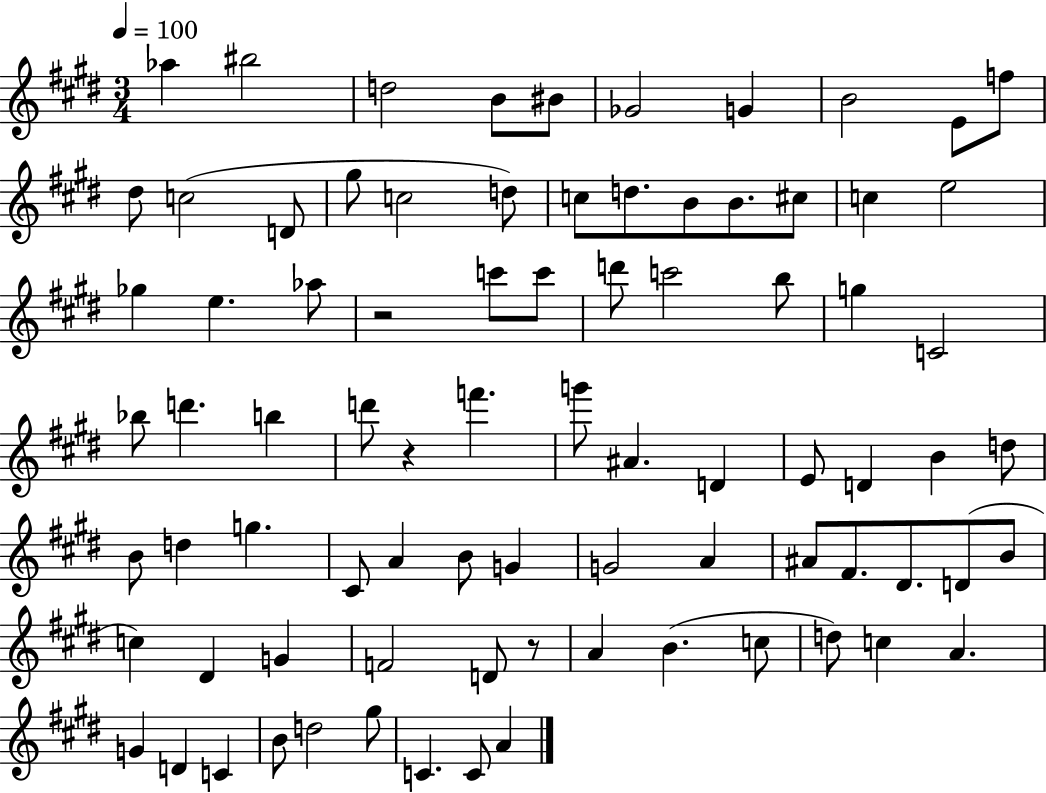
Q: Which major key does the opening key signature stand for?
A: E major